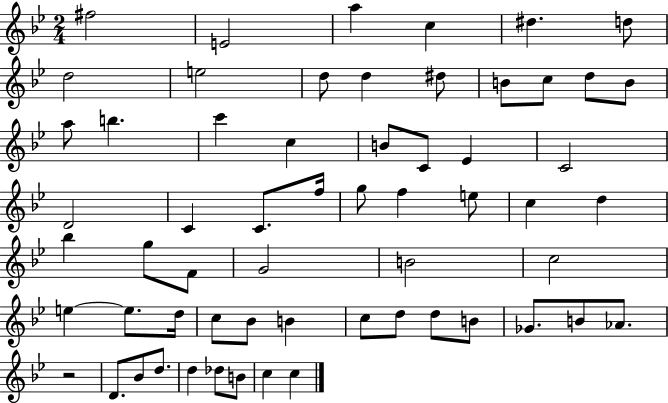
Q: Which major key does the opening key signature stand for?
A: Bb major